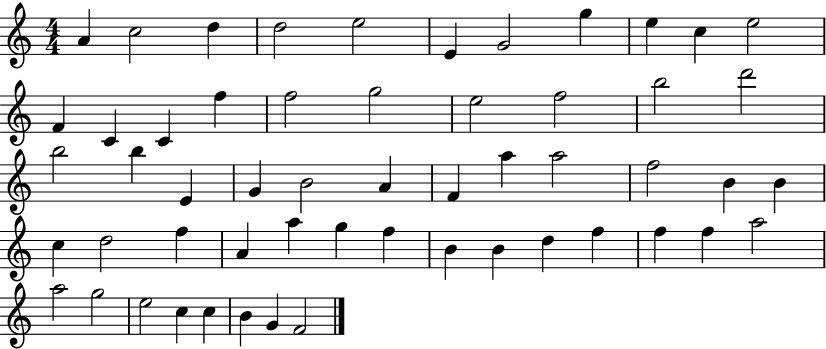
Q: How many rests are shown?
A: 0